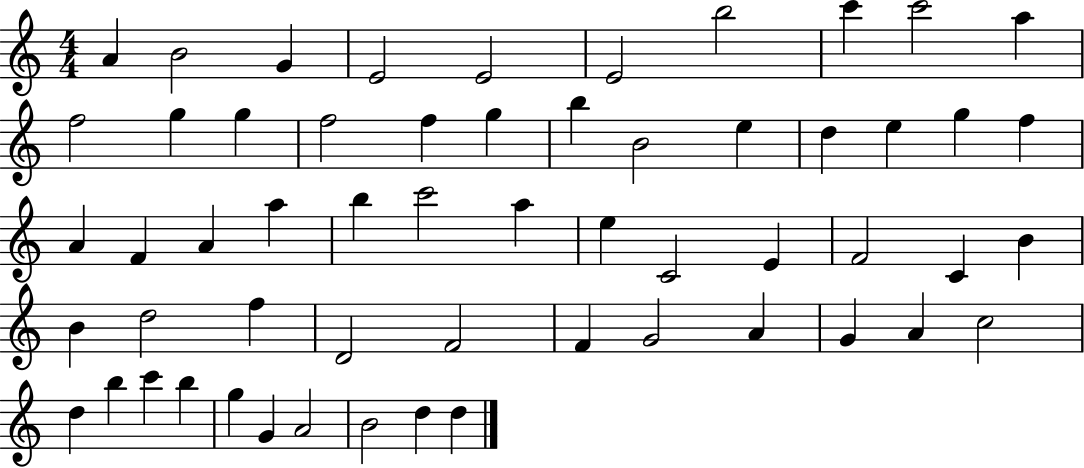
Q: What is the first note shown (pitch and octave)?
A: A4